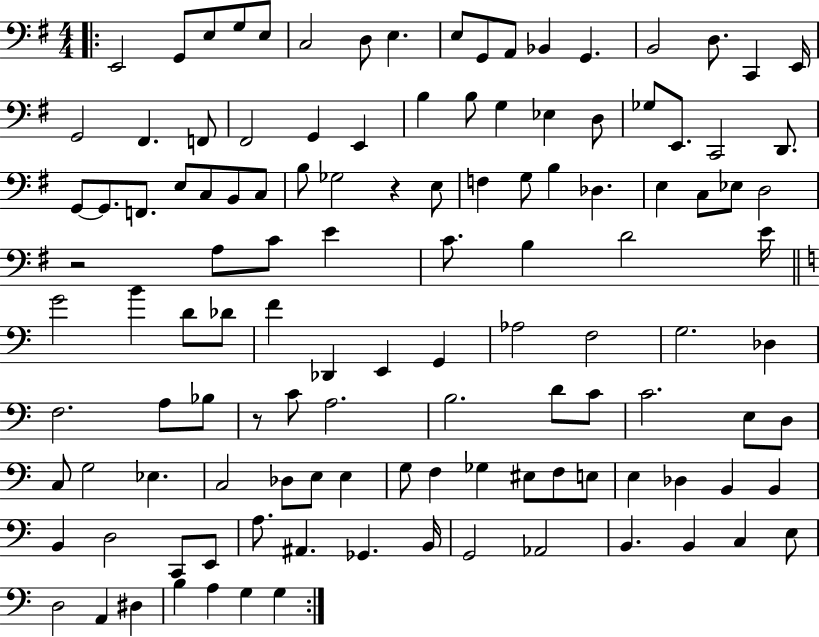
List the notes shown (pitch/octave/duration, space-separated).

E2/h G2/e E3/e G3/e E3/e C3/h D3/e E3/q. E3/e G2/e A2/e Bb2/q G2/q. B2/h D3/e. C2/q E2/s G2/h F#2/q. F2/e F#2/h G2/q E2/q B3/q B3/e G3/q Eb3/q D3/e Gb3/e E2/e. C2/h D2/e. G2/e G2/e. F2/e. E3/e C3/e B2/e C3/e B3/e Gb3/h R/q E3/e F3/q G3/e B3/q Db3/q. E3/q C3/e Eb3/e D3/h R/h A3/e C4/e E4/q C4/e. B3/q D4/h E4/s G4/h B4/q D4/e Db4/e F4/q Db2/q E2/q G2/q Ab3/h F3/h G3/h. Db3/q F3/h. A3/e Bb3/e R/e C4/e A3/h. B3/h. D4/e C4/e C4/h. E3/e D3/e C3/e G3/h Eb3/q. C3/h Db3/e E3/e E3/q G3/e F3/q Gb3/q E#3/e F3/e E3/e E3/q Db3/q B2/q B2/q B2/q D3/h C2/e E2/e A3/e. A#2/q. Gb2/q. B2/s G2/h Ab2/h B2/q. B2/q C3/q E3/e D3/h A2/q D#3/q B3/q A3/q G3/q G3/q